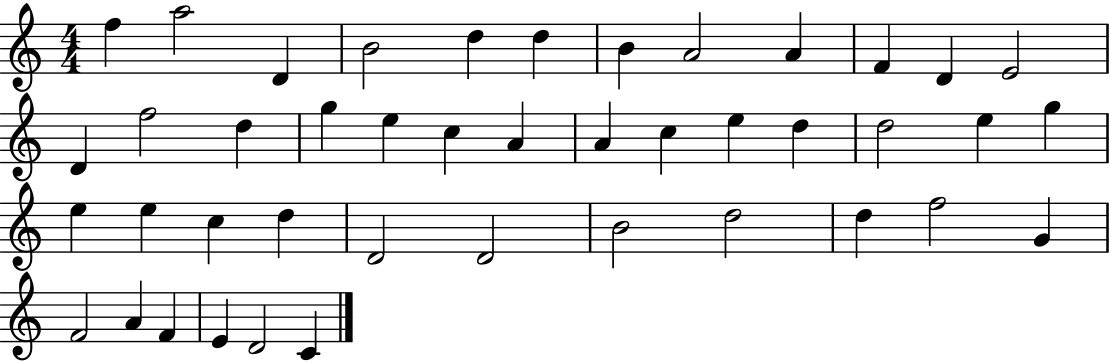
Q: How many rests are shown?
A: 0